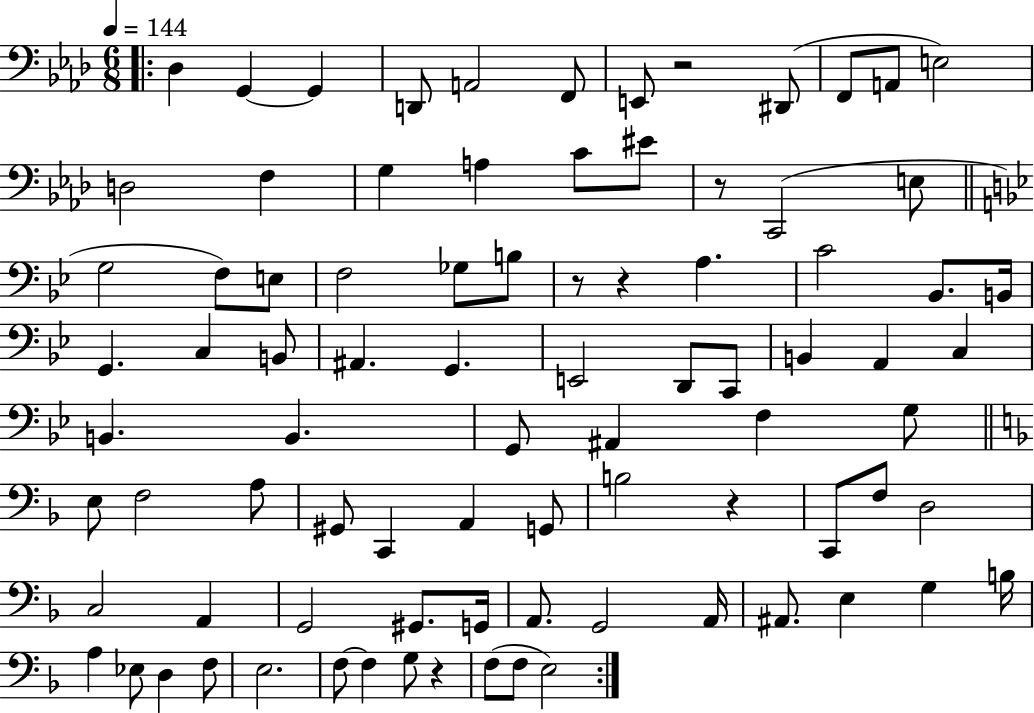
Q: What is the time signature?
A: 6/8